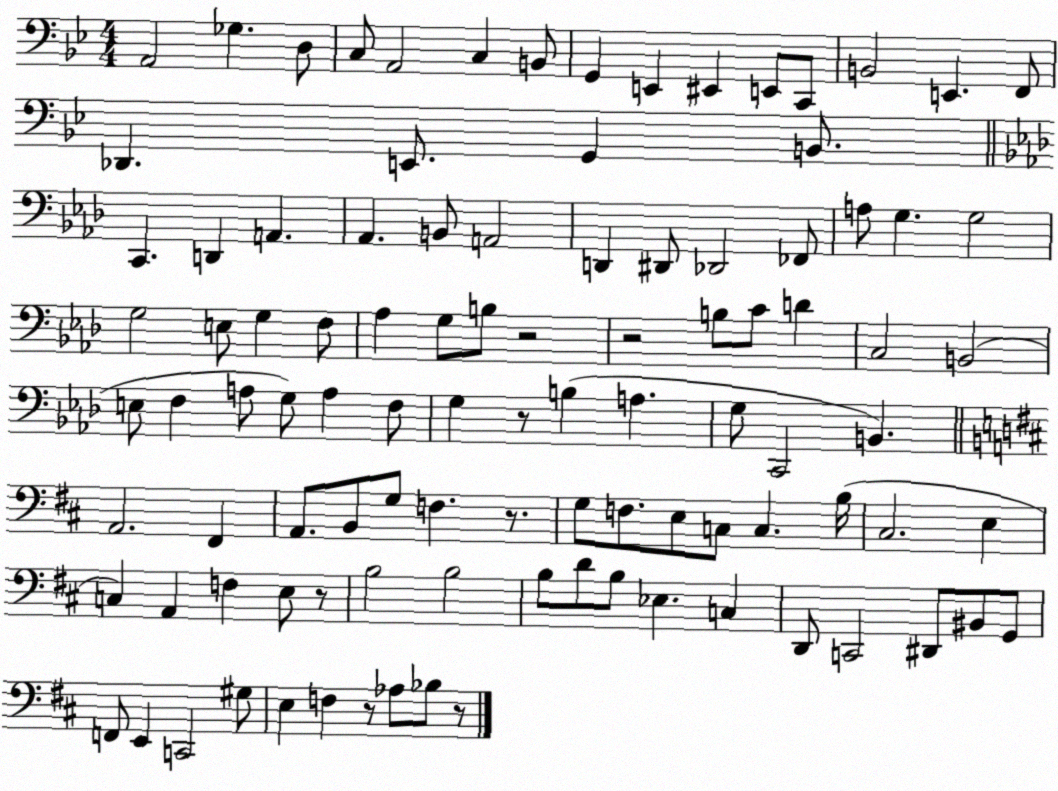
X:1
T:
M:4/4
L:1/8
K:Bb clef=bass
A,,4 _G,3 D, | C, A,,4 C,2 =B,, | G,,2 =E,,2 ^E,,2 =E,, C,, | =B,,4 =E,,3 F,, |
_D,,3 =E,,3/2 G,,2 =B,,3/2 ||
K:Fm clef=bass
C,,3 =D,,2 =A,,3 | A,,3 =B,, =A,,4 | =D,,2 ^D,, _D,,4 _F,, | =A, G,3 G,4 |
G,4 =E, G,2 F, | A,2 G, =B, z4 | z4 =B, C =D2 | C,4 (=B,,4 |
=E, F,2 =A, G,) =A,2 F, | G,2 z (=B,2 =A,3 | G, C,,4 =B,,3) ||
K:Bm clef=bass
A,,6 F,,2 | A,,3/2 B,, G, =F,3 z3/2 | G, =F,3/2 E, =C, =C,3 (B,/2 | C,6 E,2 |
=C,2) A,,2 =F,2 E, z | B,4 B,4 | B, D B, _E,3 =C,2 | D,, =C,,4 ^D,, ^B,, G,, |
=F,, E,,2 =C,,4 ^G, | E,2 =F,2 z _A, _B, z |]